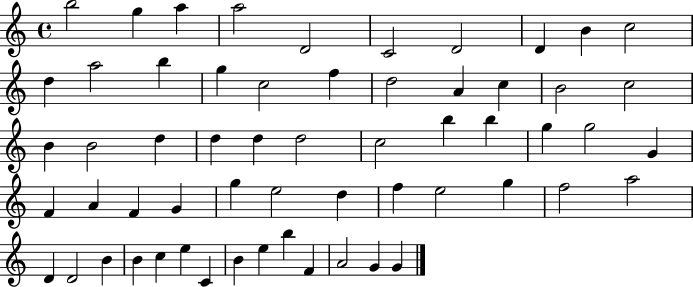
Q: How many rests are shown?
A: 0